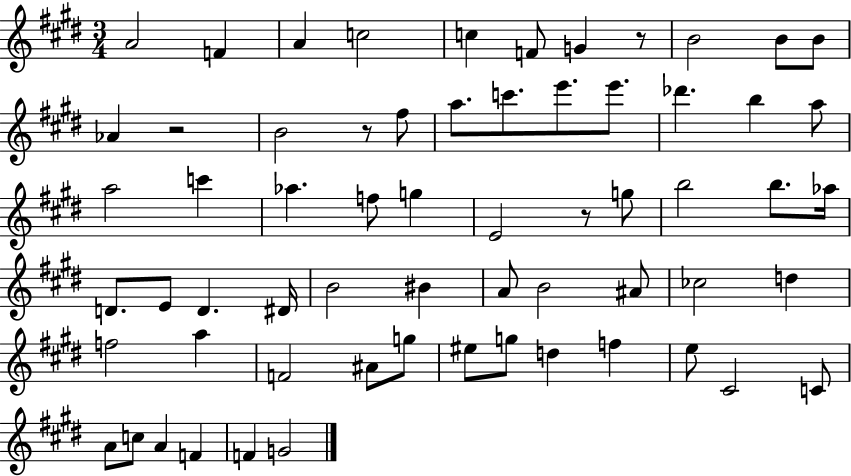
A4/h F4/q A4/q C5/h C5/q F4/e G4/q R/e B4/h B4/e B4/e Ab4/q R/h B4/h R/e F#5/e A5/e. C6/e. E6/e. E6/e. Db6/q. B5/q A5/e A5/h C6/q Ab5/q. F5/e G5/q E4/h R/e G5/e B5/h B5/e. Ab5/s D4/e. E4/e D4/q. D#4/s B4/h B#4/q A4/e B4/h A#4/e Cb5/h D5/q F5/h A5/q F4/h A#4/e G5/e E#5/e G5/e D5/q F5/q E5/e C#4/h C4/e A4/e C5/e A4/q F4/q F4/q G4/h